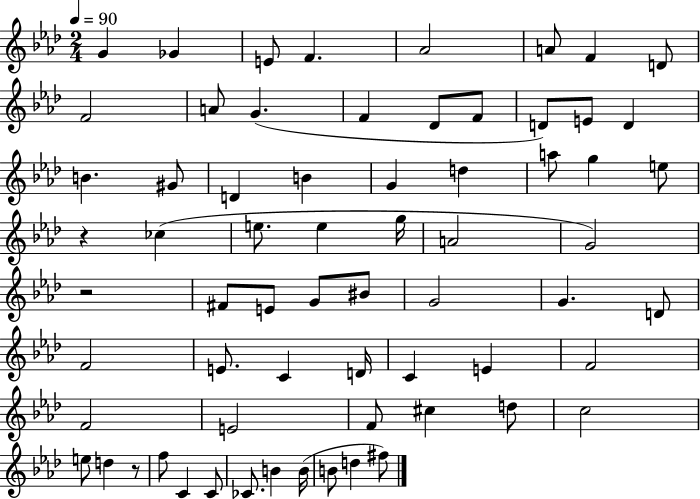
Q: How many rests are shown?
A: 3